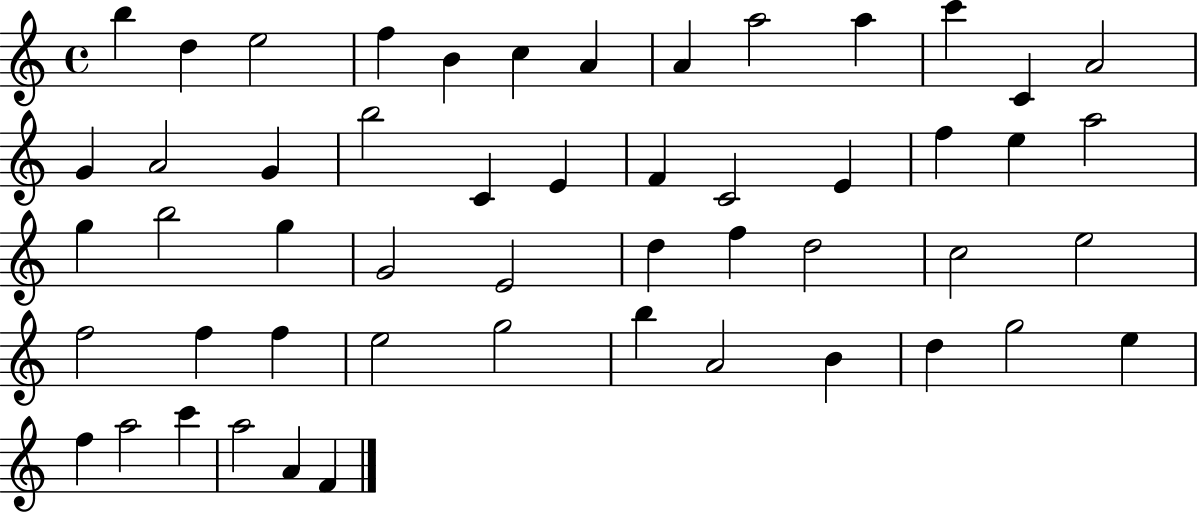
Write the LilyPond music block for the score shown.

{
  \clef treble
  \time 4/4
  \defaultTimeSignature
  \key c \major
  b''4 d''4 e''2 | f''4 b'4 c''4 a'4 | a'4 a''2 a''4 | c'''4 c'4 a'2 | \break g'4 a'2 g'4 | b''2 c'4 e'4 | f'4 c'2 e'4 | f''4 e''4 a''2 | \break g''4 b''2 g''4 | g'2 e'2 | d''4 f''4 d''2 | c''2 e''2 | \break f''2 f''4 f''4 | e''2 g''2 | b''4 a'2 b'4 | d''4 g''2 e''4 | \break f''4 a''2 c'''4 | a''2 a'4 f'4 | \bar "|."
}